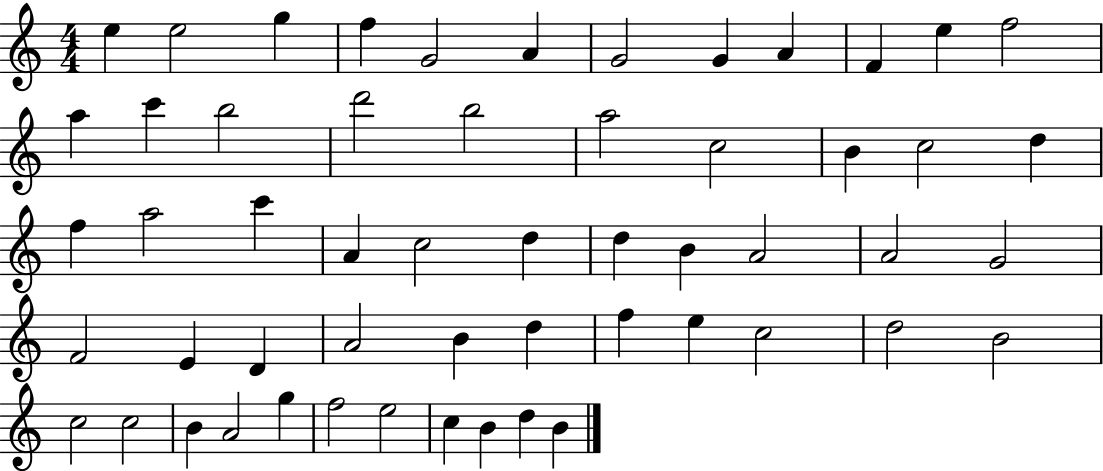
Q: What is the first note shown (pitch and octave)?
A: E5